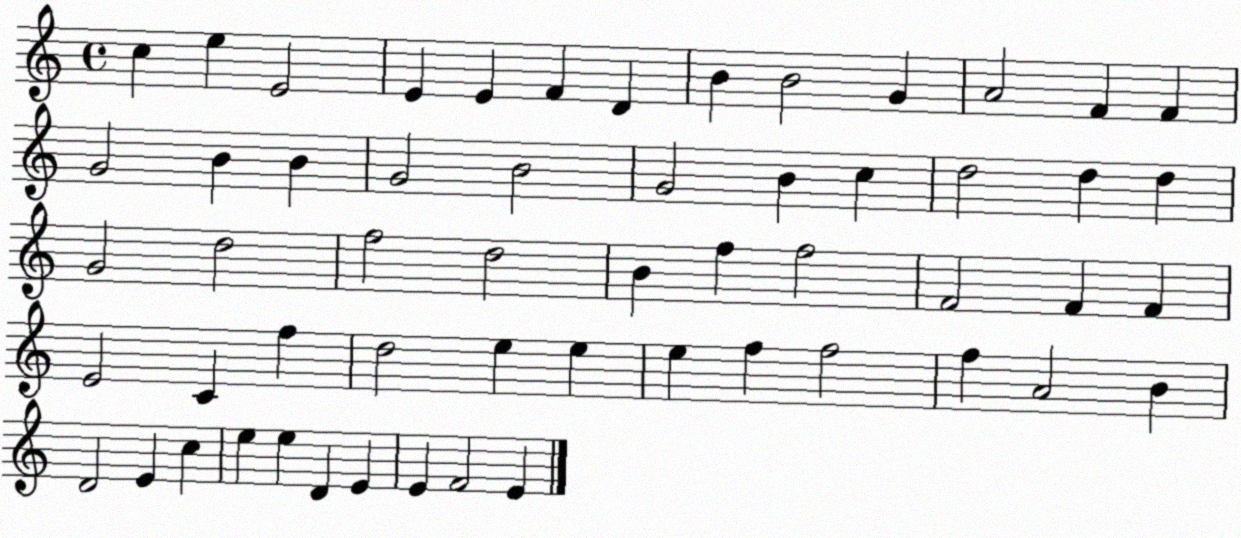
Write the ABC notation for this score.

X:1
T:
M:C
L:1/8
K:C
c2 e2 E4 | E2 E2 F2 D2 | B2 B4 G2 | A4 F2 F2 |
G4 B2 B2 | G4 B4 | G4 B2 c2 | d4 d2 d2 |
G4 d4 | f4 d4 | B2 f2 f4 | F4 F2 F2 |
E4 C2 f2 | d4 e2 e2 | e2 f2 f4 | f2 A4 B2 |
D4 E2 c2 | e2 e2 D2 E2 | E2 F4 E2 |]